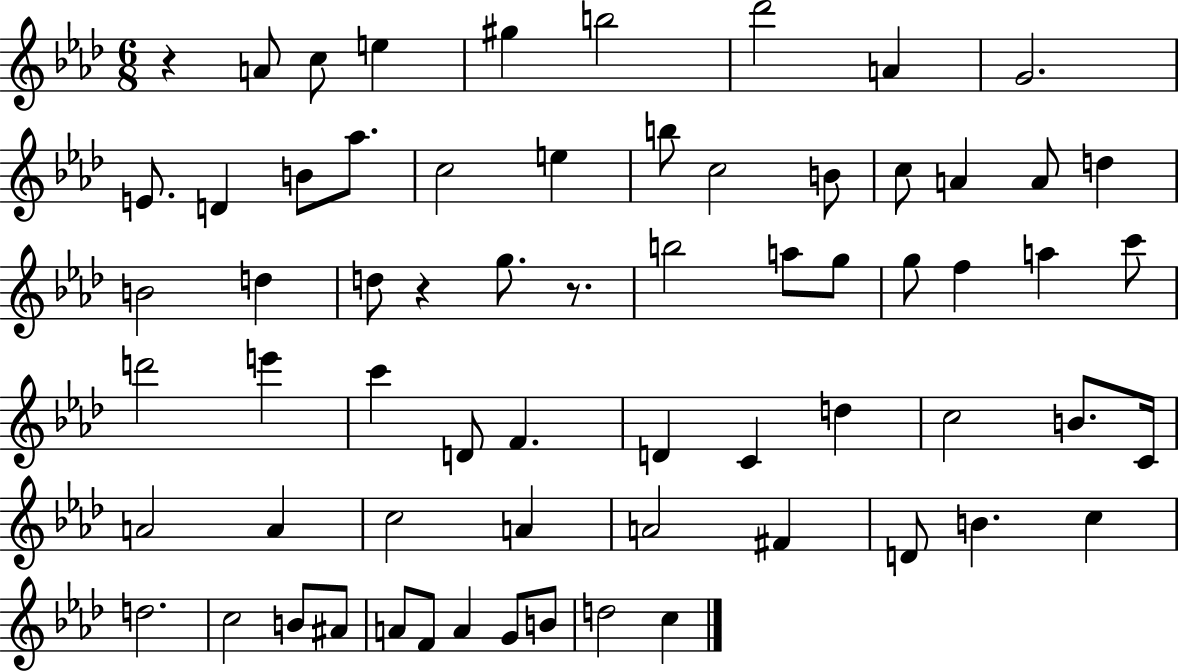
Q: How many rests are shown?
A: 3